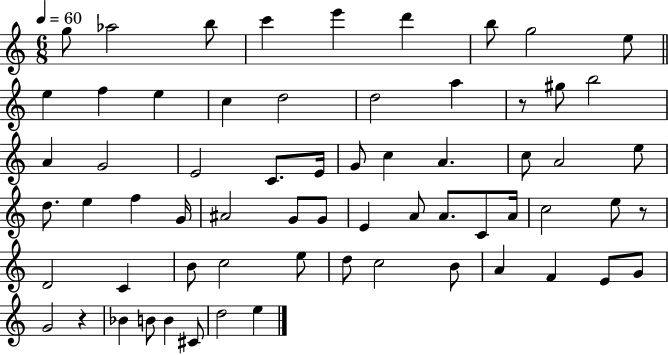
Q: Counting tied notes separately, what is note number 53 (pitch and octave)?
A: F4